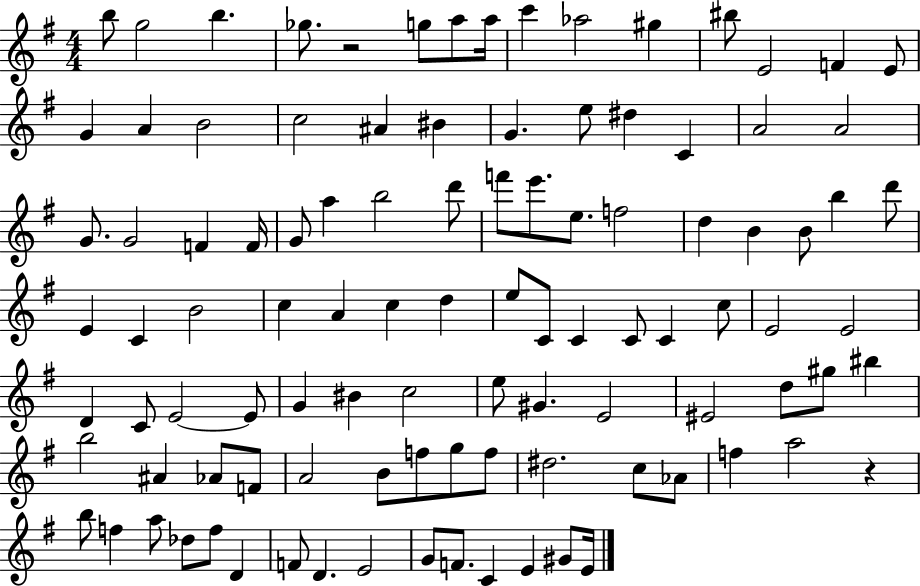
{
  \clef treble
  \numericTimeSignature
  \time 4/4
  \key g \major
  b''8 g''2 b''4. | ges''8. r2 g''8 a''8 a''16 | c'''4 aes''2 gis''4 | bis''8 e'2 f'4 e'8 | \break g'4 a'4 b'2 | c''2 ais'4 bis'4 | g'4. e''8 dis''4 c'4 | a'2 a'2 | \break g'8. g'2 f'4 f'16 | g'8 a''4 b''2 d'''8 | f'''8 e'''8. e''8. f''2 | d''4 b'4 b'8 b''4 d'''8 | \break e'4 c'4 b'2 | c''4 a'4 c''4 d''4 | e''8 c'8 c'4 c'8 c'4 c''8 | e'2 e'2 | \break d'4 c'8 e'2~ e'8 | g'4 bis'4 c''2 | e''8 gis'4. e'2 | eis'2 d''8 gis''8 bis''4 | \break b''2 ais'4 aes'8 f'8 | a'2 b'8 f''8 g''8 f''8 | dis''2. c''8 aes'8 | f''4 a''2 r4 | \break b''8 f''4 a''8 des''8 f''8 d'4 | f'8 d'4. e'2 | g'8 f'8. c'4 e'4 gis'8 e'16 | \bar "|."
}